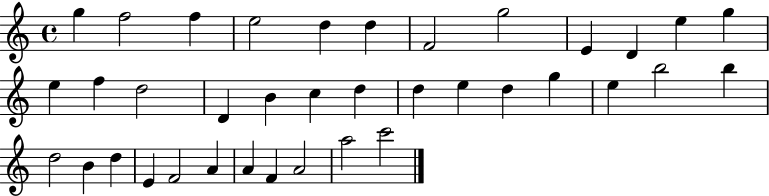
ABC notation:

X:1
T:
M:C
L:1/8
K:C
g2 f4 f2 | e4 d2 d2 | F4 g4 | E2 D2 e2 g2 |
e2 f2 d4 | D2 B2 c2 d2 | d2 e2 d2 g2 | e2 b4 b2 |
d4 B2 d2 | E2 F4 A2 | A2 F2 A4 | a4 c'4 |]